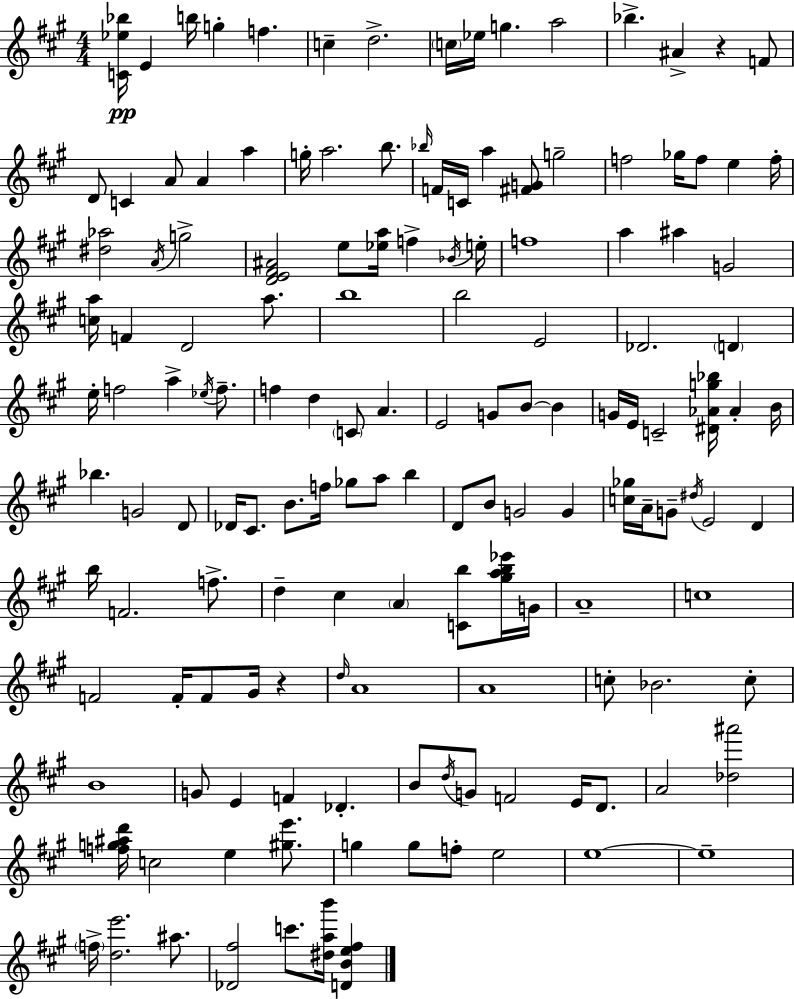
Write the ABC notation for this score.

X:1
T:
M:4/4
L:1/8
K:A
!pp![=C_e_b]/2 =E2 =b/2 .=g2 =f3 | !tenuto!=c2 !accent!d6 | =c/2 _e/2 =g3 a4 | !accent!_b3 !accent!^A2 z2 =F |
D =C2 A A2 a2 | .=g/2 a6 b3/2 | {_b/2} =F/2 =C/2 a2 [^F=G] !tenuto!=g4 | =f4 _g/2 =f e2 .=f/2 |
[^d_a]4 {/=A/2} !accent!=g4 | [DEF^A]4 e [_e=a]/2 !accent!=f2 {/_B/2} .=e/2 | =f8 | a2 ^a2 =G4 |
[=ca]/2 =F2 D4 a3/2 | b8 | b4 E4 | _D6 =D2 |
.e/2 =f4 !accent!a2 {/_e/2} !tenuto!=f3/2 | =f2 d2 =C A3 | E4 =G B- B2 | =G/2 E/2 !tenuto!=C4 [^D_A=g_b]/2 ._A2 =B/2 |
_b3 =G4 D | _D/2 C3/2 B3/2 =f/2 _g a b2 | D B =G4 =G2 | [=c_g]/2 !tenuto!A/2 !tenuto!=G {/^d/2} E4 =D2 |
b/2 =F6 !accent!=f3/2 | !tenuto!d2 c2 A2 [=Cb] [gab_e']/2 =G/2 | !tenuto!A8 | =c8 |
=F4 .=F/2 =F G/2 z2 | {d/2} A8 | A8 | .=c _B6 .=c |
B8 | =G E2 =F2 ._D3 | B {/d/2} =G =F4 E/2 D3/2 | A4 [_d^a']4 |
[=f=g^ad']/2 =c4 e2 [^ge']3/2 | =g2 =g .=f e4 | e8- | !tenuto!e8 |
!accent!=f/2 [de']6 ^a3/2 | [_Df]4 =c'3/2 [^dab']/2 [=DBef]2 |]